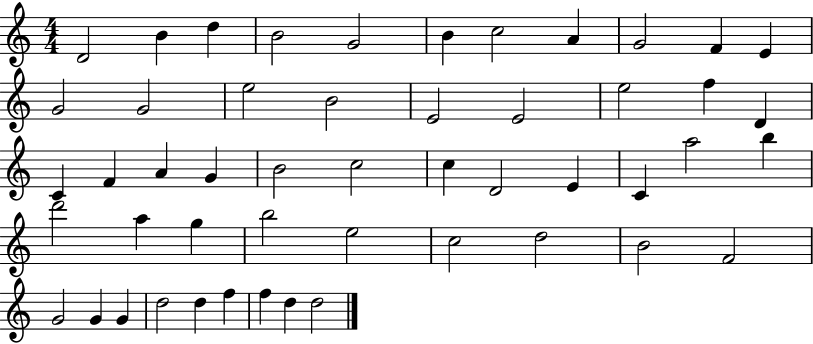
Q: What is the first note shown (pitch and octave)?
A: D4